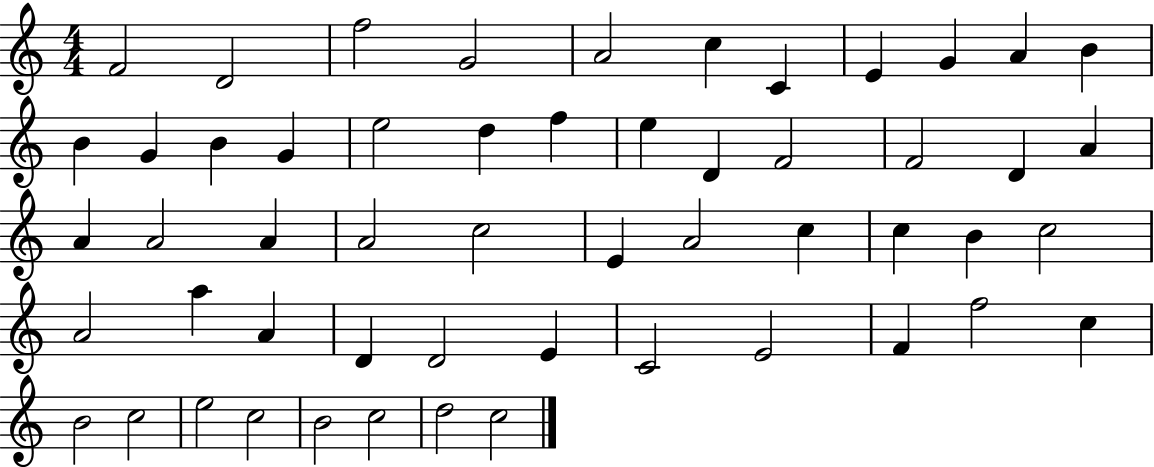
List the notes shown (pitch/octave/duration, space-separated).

F4/h D4/h F5/h G4/h A4/h C5/q C4/q E4/q G4/q A4/q B4/q B4/q G4/q B4/q G4/q E5/h D5/q F5/q E5/q D4/q F4/h F4/h D4/q A4/q A4/q A4/h A4/q A4/h C5/h E4/q A4/h C5/q C5/q B4/q C5/h A4/h A5/q A4/q D4/q D4/h E4/q C4/h E4/h F4/q F5/h C5/q B4/h C5/h E5/h C5/h B4/h C5/h D5/h C5/h